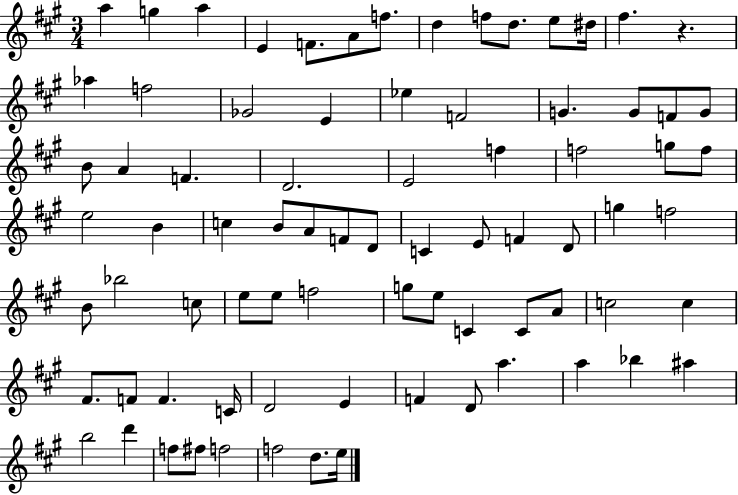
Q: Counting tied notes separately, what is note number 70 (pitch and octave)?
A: A#5